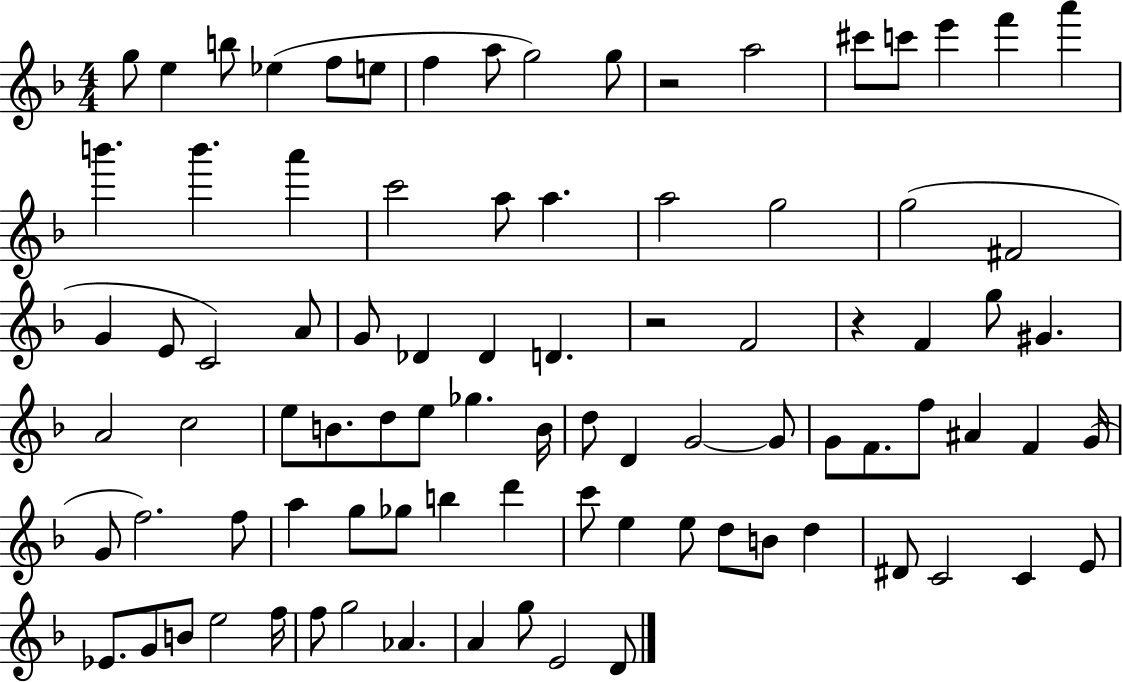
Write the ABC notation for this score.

X:1
T:
M:4/4
L:1/8
K:F
g e2 =b (_e2 f =e | f2 a g4) g | z4 a4 | ^c' =c' e'2 f'2 a'2 |
=b'3 =b'3 a'2 | c'4 a a3 | a4 g4 | (g4 ^F4 |
G2 E C4) A | G _D2 _D2 =D3 | z4 F4 | z2 F2 g ^G3 |
A4 c4 | e =B3/2 d e _g3 =B/2 | d D2 G4- G | G F3/2 f ^A2 F2 (G/2 |
G f6) f | a2 g _g =b2 d'2 | c' e2 e d =B d2 | ^D C4 C2 E |
_E3/2 G =B =e4 f/2 | f g4 _A3 | A2 g E4 D |]